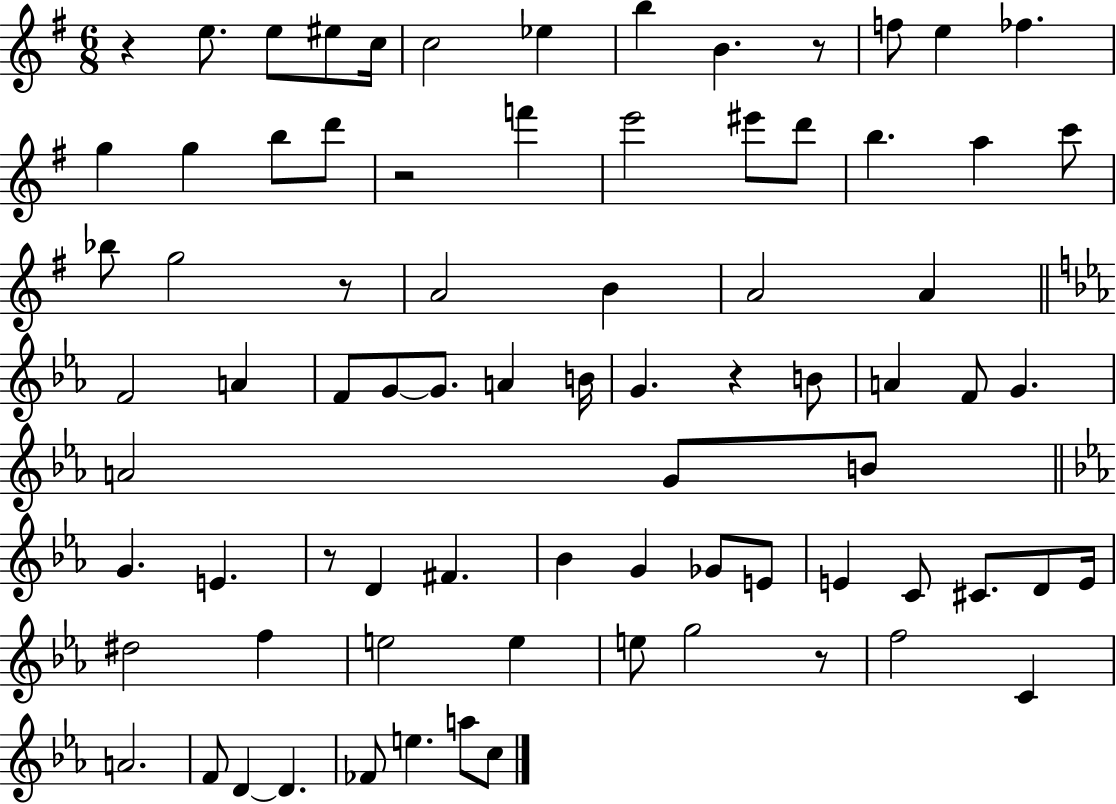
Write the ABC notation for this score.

X:1
T:
M:6/8
L:1/8
K:G
z2 e3/2 e ^e c/2 | c4 _e2 | b2 B3 z | =f e2 _f3 |
g2 g2 b d' | z4 =f'2 | e'4 ^e' d' | b3 a2 c' |
_b g4 z | A4 B2 | A4 A2 ||
K:Cm
F4 =A2 | F G- G3/2 =A2 =B/2 | G3 z2 =B | =A2 F G3 |
=A4 G =B ||
K:Cm
G3 =E3 | z D2 ^F3 | B2 G2 _G =E | =E2 C ^C3/2 D =E/2 |
^d4 f2 | =e4 =e2 | =e g4 z | f4 C2 |
=A6 | F D2- D3 | _F =e3 =a c |]